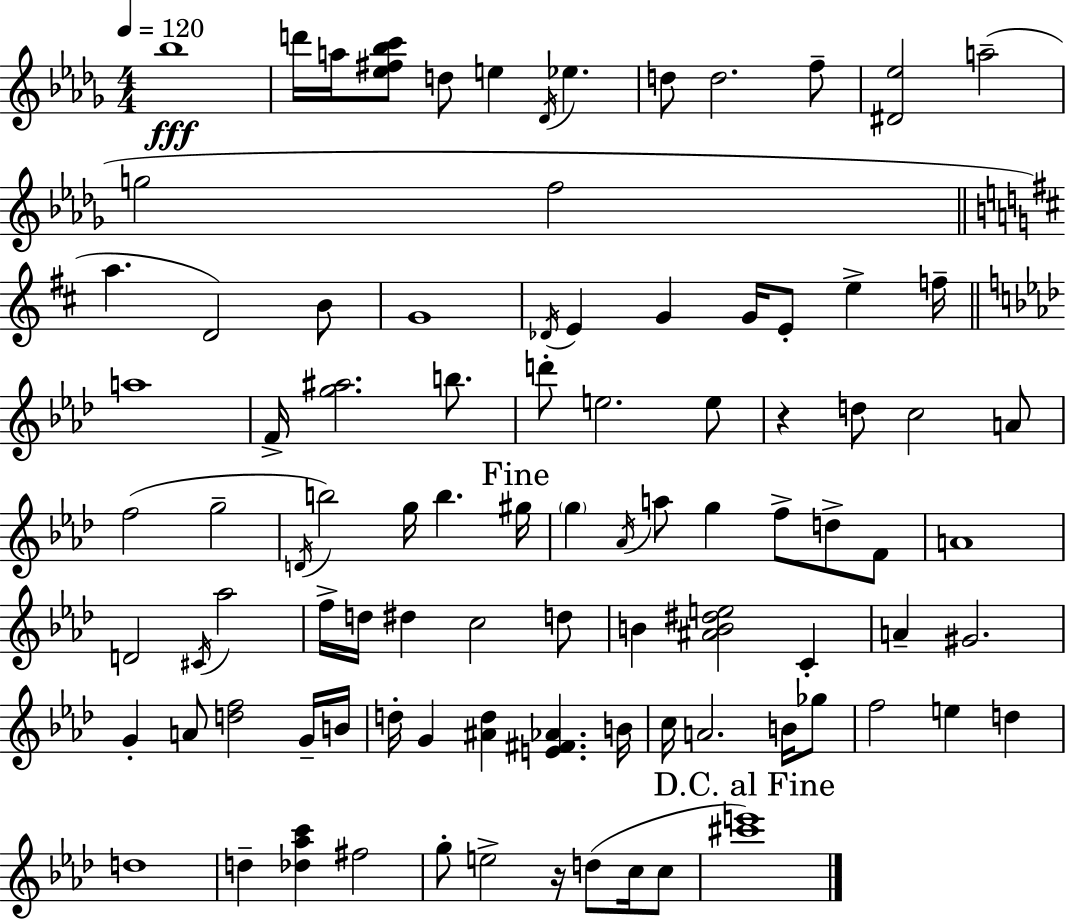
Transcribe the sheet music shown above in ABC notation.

X:1
T:
M:4/4
L:1/8
Q:1/4=120
K:Bbm
!fff!b8 | =d'/2 =a/2 [e^fbc'] =d =e2 {/_D/2} _e3 | =d =d6 !tenuto!f | [^De]4 (!tenuto!=a4 |
=g4 f4 ||
K:Bm
a3 D4) B | G8 | {/_D/2} E2 G2 G/2 .E !accent!e2 !tenuto!=f/2 ||
K:Ab
=a8 | !accent!F/2 [g^a]6 =b3/2 | .=d' =e6 =e | z2 =d c4 =A |
(f4 !tenuto!g4 | {/=D/2} =b4) g/2 =b3 ^g/2 "^Fine"| g2 {/A/2} =a g2 !accent!f !accent!=d F | =A8 |
=D4 {/^C/2} a4 | !accent!f/2 =d/2 ^d2 c4 =d | =B2 [^A=B^d=e]4 .C2 | !tenuto!=A2 ^G6 |
.G2 =A [=df]4 !tenuto!G/2 =B/2 | .=d/2 G2 [^A=d]2 [=E^F_A]3 =B/2 | c/2 =A6 =B/2 _g | f4 =e2 =d2 |
=d8 | !tenuto!=d2 [_dac']2 ^f4 | .g !accent!=e4 z/2 (=d c/2 c | [^c'=e']8) "^D.C. al Fine"|]